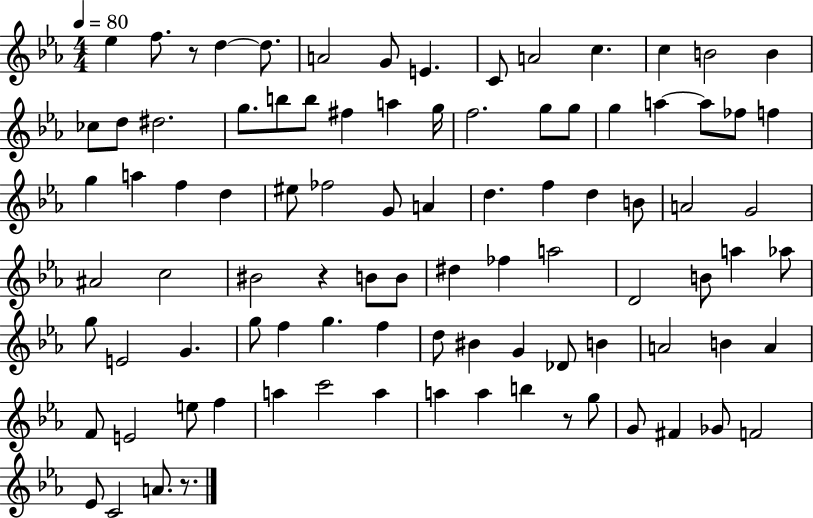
{
  \clef treble
  \numericTimeSignature
  \time 4/4
  \key ees \major
  \tempo 4 = 80
  ees''4 f''8. r8 d''4~ d''8. | a'2 g'8 e'4. | c'8 a'2 c''4. | c''4 b'2 b'4 | \break ces''8 d''8 dis''2. | g''8. b''8 b''8 fis''4 a''4 g''16 | f''2. g''8 g''8 | g''4 a''4~ a''8 fes''8 f''4 | \break g''4 a''4 f''4 d''4 | eis''8 fes''2 g'8 a'4 | d''4. f''4 d''4 b'8 | a'2 g'2 | \break ais'2 c''2 | bis'2 r4 b'8 b'8 | dis''4 fes''4 a''2 | d'2 b'8 a''4 aes''8 | \break g''8 e'2 g'4. | g''8 f''4 g''4. f''4 | d''8 bis'4 g'4 des'8 b'4 | a'2 b'4 a'4 | \break f'8 e'2 e''8 f''4 | a''4 c'''2 a''4 | a''4 a''4 b''4 r8 g''8 | g'8 fis'4 ges'8 f'2 | \break ees'8 c'2 a'8. r8. | \bar "|."
}